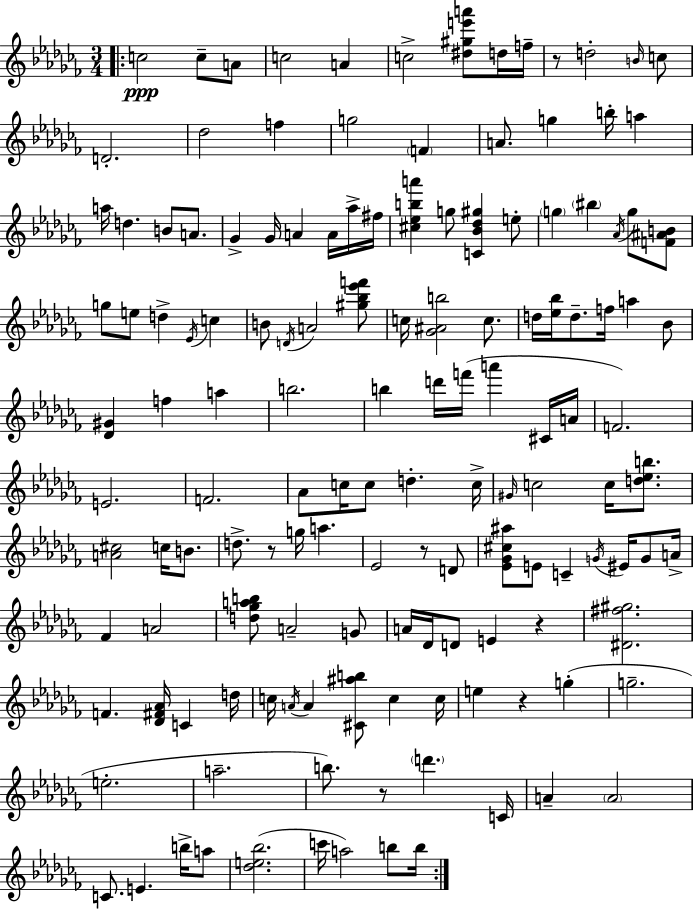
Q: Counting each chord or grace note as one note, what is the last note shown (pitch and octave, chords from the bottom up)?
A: B5